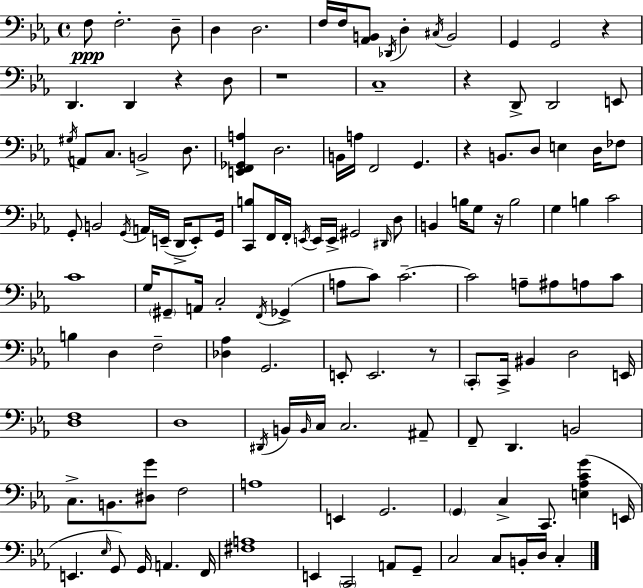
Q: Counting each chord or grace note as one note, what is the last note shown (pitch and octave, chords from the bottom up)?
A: C3